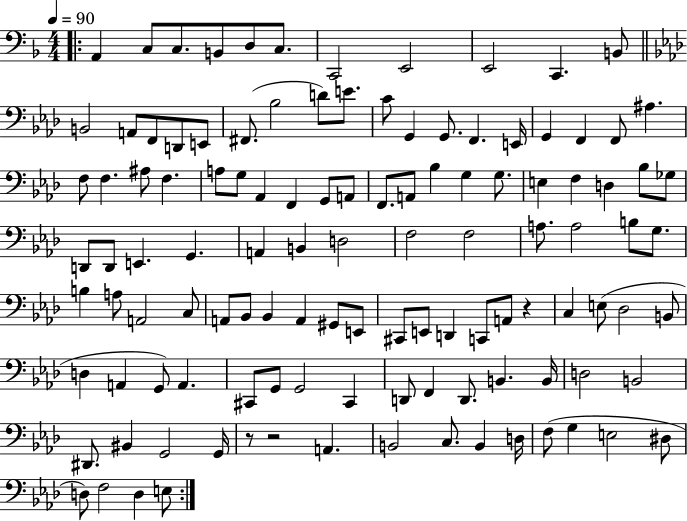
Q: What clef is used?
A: bass